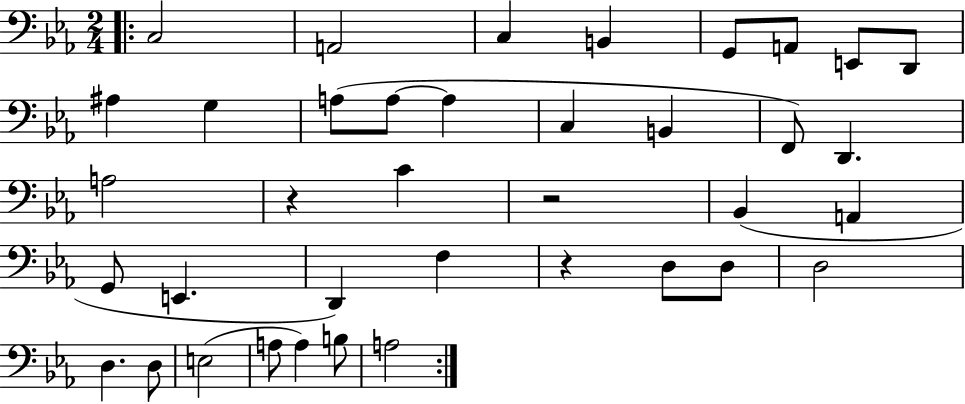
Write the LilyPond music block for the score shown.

{
  \clef bass
  \numericTimeSignature
  \time 2/4
  \key ees \major
  \repeat volta 2 { \bar ".|:" c2 | a,2 | c4 b,4 | g,8 a,8 e,8 d,8 | \break ais4 g4 | a8( a8~ a4 | c4 b,4 | f,8) d,4. | \break a2 | r4 c'4 | r2 | bes,4( a,4 | \break g,8 e,4. | d,4) f4 | r4 d8 d8 | d2 | \break d4. d8 | e2( | a8 a4) b8 | a2 | \break }
}